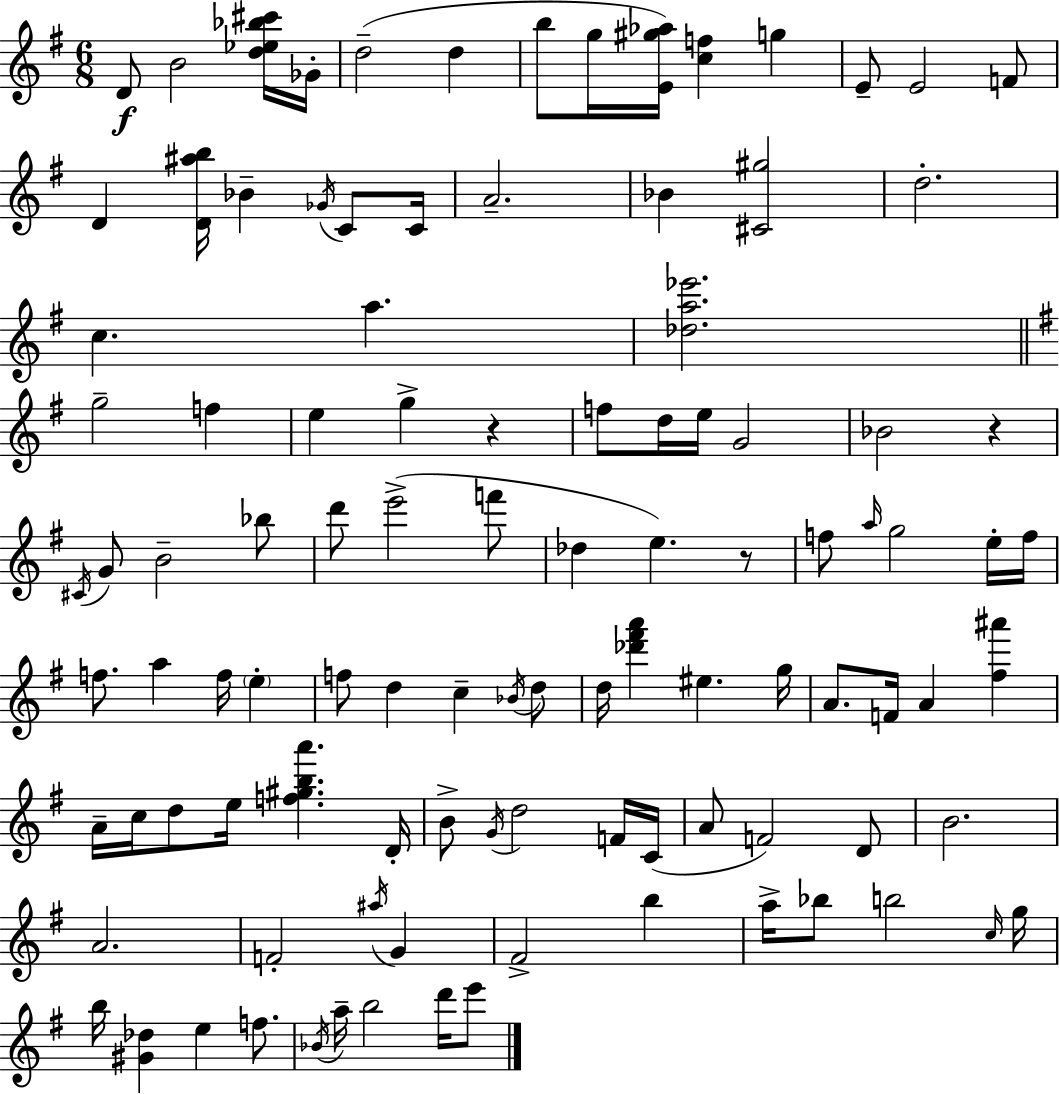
{
  \clef treble
  \numericTimeSignature
  \time 6/8
  \key g \major
  d'8\f b'2 <d'' ees'' bes'' cis'''>16 ges'16-. | d''2--( d''4 | b''8 g''16 <e' gis'' aes''>16) <c'' f''>4 g''4 | e'8-- e'2 f'8 | \break d'4 <d' ais'' b''>16 bes'4-- \acciaccatura { ges'16 } c'8 c'16 | a'2.-- | bes'4 <cis' gis''>2 | d''2.-. | \break c''4. a''4. | <des'' a'' ees'''>2. | \bar "||" \break \key e \minor g''2-- f''4 | e''4 g''4-> r4 | f''8 d''16 e''16 g'2 | bes'2 r4 | \break \acciaccatura { cis'16 } g'8 b'2-- bes''8 | d'''8 e'''2->( f'''8 | des''4 e''4.) r8 | f''8 \grace { a''16 } g''2 e''16-. f''16 | \break f''8. a''4 f''16 \parenthesize e''4-. | f''8 d''4 c''4-- \acciaccatura { bes'16 } d''8 | d''16 <des''' fis''' a'''>4 eis''4. g''16 | a'8. f'16 a'4 <fis'' ais'''>4 | \break a'16-- c''16 d''8 e''16 <f'' gis'' b'' a'''>4. d'16-. | b'8-> \acciaccatura { g'16 } d''2 f'16 c'16( | a'8 f'2) d'8 | b'2. | \break a'2. | f'2-. \acciaccatura { ais''16 } g'4 | fis'2-> b''4 | a''16-> bes''8 b''2 \grace { c''16 } g''16 | \break b''16 <gis' des''>4 e''4 f''8. | \acciaccatura { bes'16 } a''16-- b''2 d'''16 e'''8 | \bar "|."
}